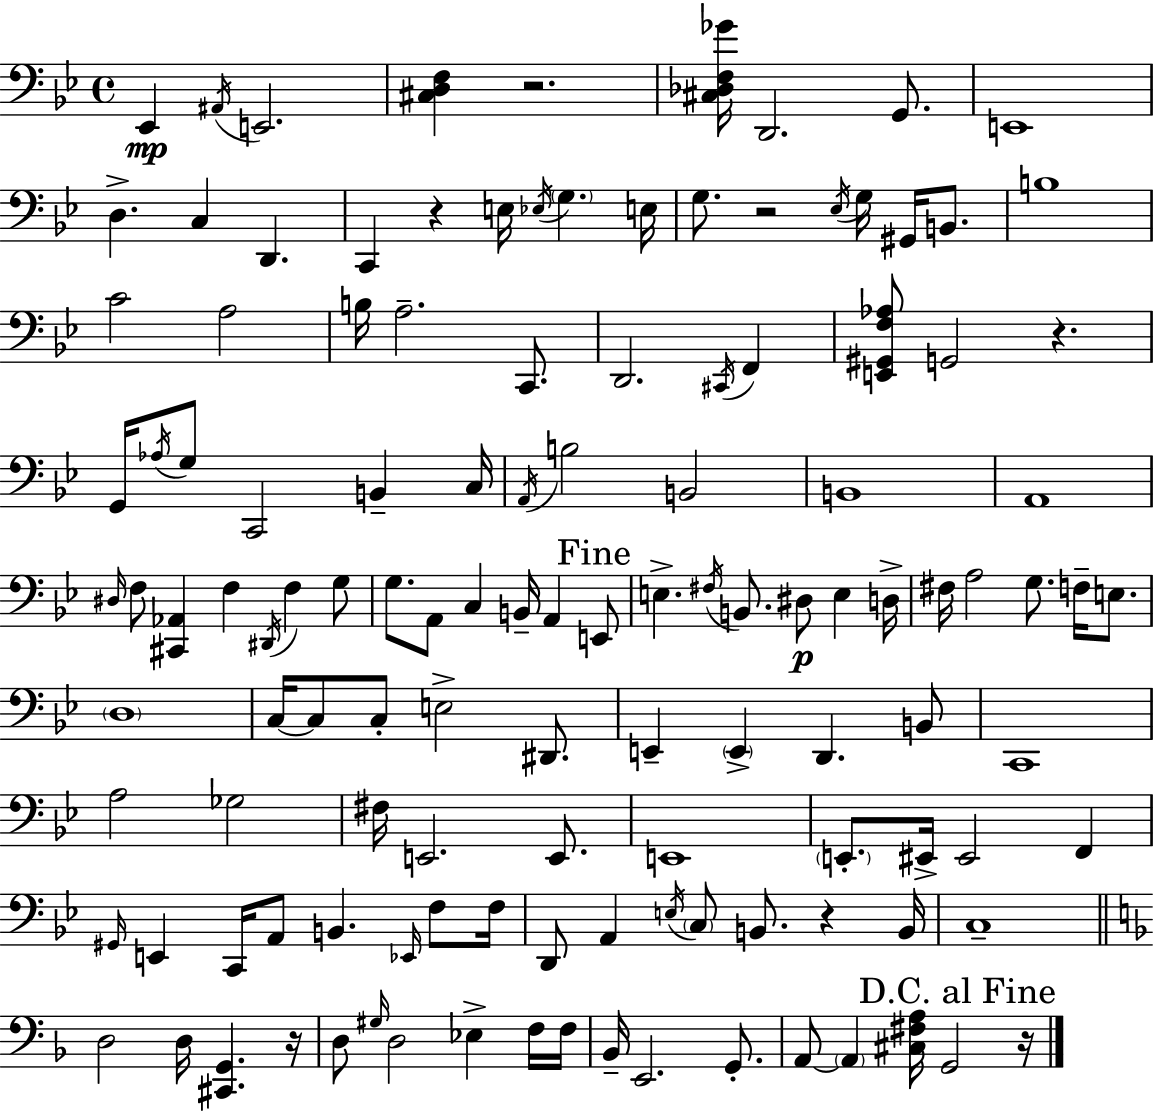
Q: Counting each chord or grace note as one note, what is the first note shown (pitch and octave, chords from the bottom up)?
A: Eb2